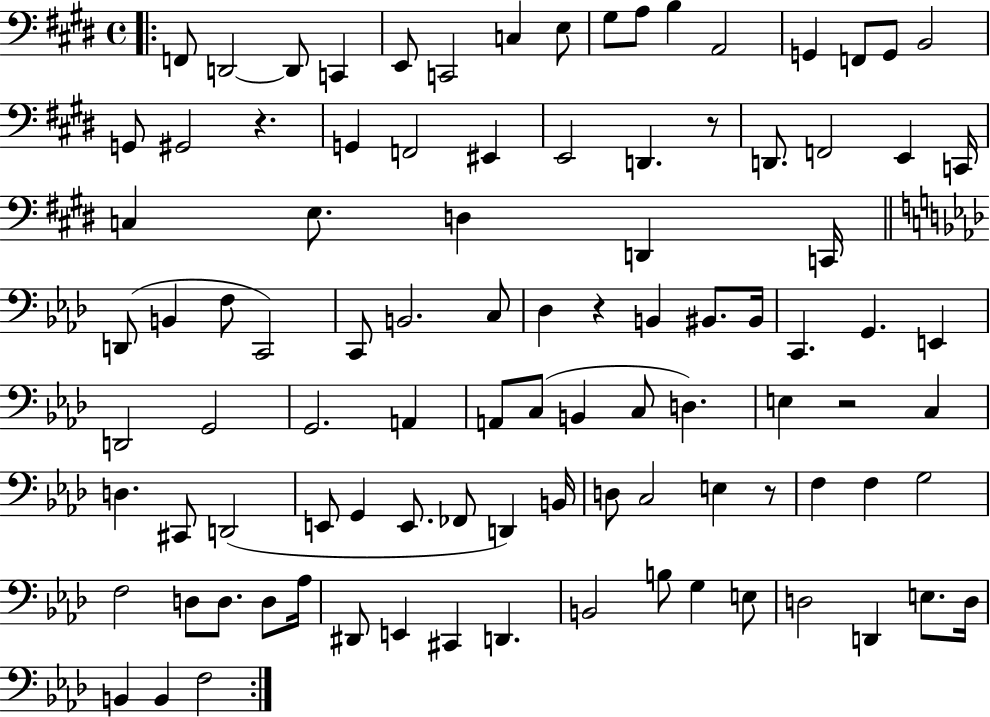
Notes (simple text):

F2/e D2/h D2/e C2/q E2/e C2/h C3/q E3/e G#3/e A3/e B3/q A2/h G2/q F2/e G2/e B2/h G2/e G#2/h R/q. G2/q F2/h E#2/q E2/h D2/q. R/e D2/e. F2/h E2/q C2/s C3/q E3/e. D3/q D2/q C2/s D2/e B2/q F3/e C2/h C2/e B2/h. C3/e Db3/q R/q B2/q B#2/e. B#2/s C2/q. G2/q. E2/q D2/h G2/h G2/h. A2/q A2/e C3/e B2/q C3/e D3/q. E3/q R/h C3/q D3/q. C#2/e D2/h E2/e G2/q E2/e. Fb2/e D2/q B2/s D3/e C3/h E3/q R/e F3/q F3/q G3/h F3/h D3/e D3/e. D3/e Ab3/s D#2/e E2/q C#2/q D2/q. B2/h B3/e G3/q E3/e D3/h D2/q E3/e. D3/s B2/q B2/q F3/h